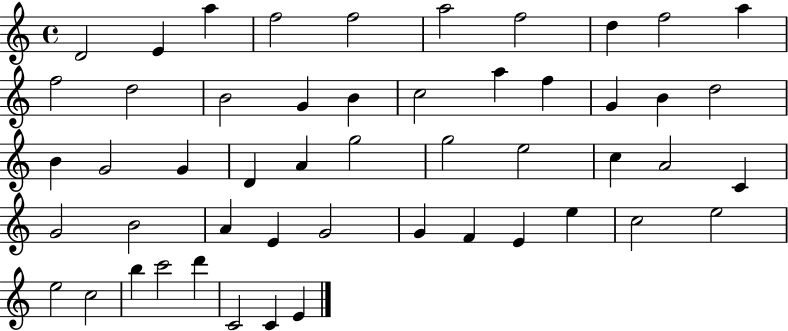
{
  \clef treble
  \time 4/4
  \defaultTimeSignature
  \key c \major
  d'2 e'4 a''4 | f''2 f''2 | a''2 f''2 | d''4 f''2 a''4 | \break f''2 d''2 | b'2 g'4 b'4 | c''2 a''4 f''4 | g'4 b'4 d''2 | \break b'4 g'2 g'4 | d'4 a'4 g''2 | g''2 e''2 | c''4 a'2 c'4 | \break g'2 b'2 | a'4 e'4 g'2 | g'4 f'4 e'4 e''4 | c''2 e''2 | \break e''2 c''2 | b''4 c'''2 d'''4 | c'2 c'4 e'4 | \bar "|."
}